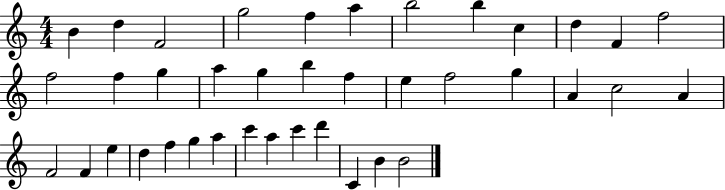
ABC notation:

X:1
T:
M:4/4
L:1/8
K:C
B2 d2 F4 | g4 f2 a2 | b4 b2 c2 | d2 F2 f4 |
f4 f2 g2 | a2 g2 b2 f2 | e2 f4 g2 | A2 c4 A2 |
F4 F2 e2 | d2 f2 g2 a2 | c'2 a2 c'2 d'2 | C2 B2 B4 |]